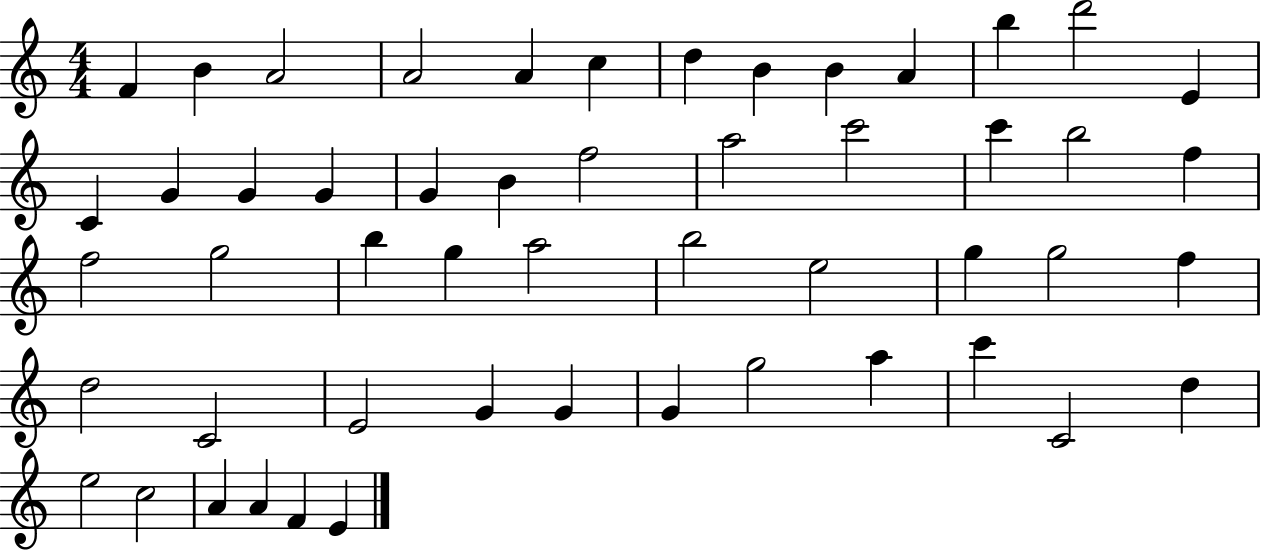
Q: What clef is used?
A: treble